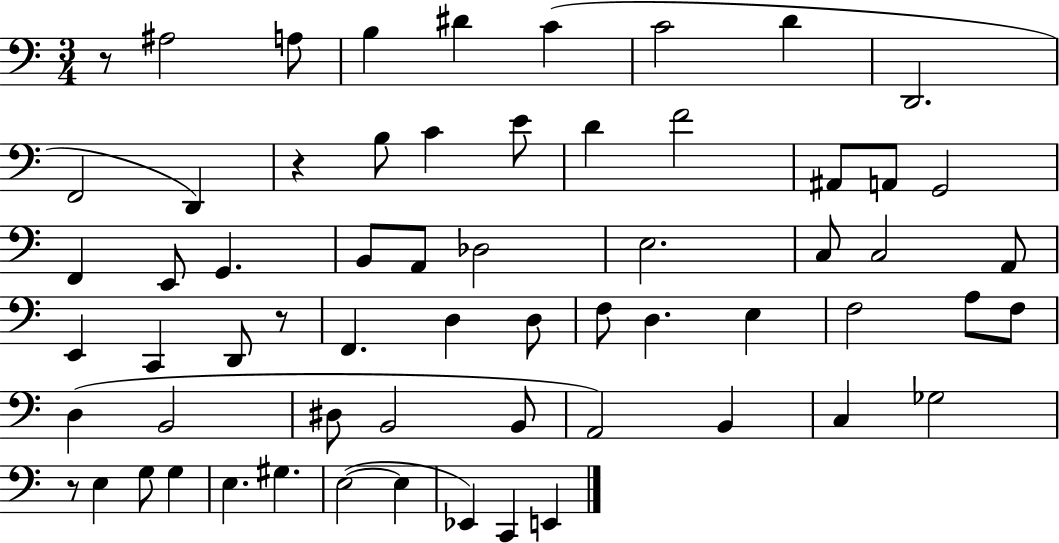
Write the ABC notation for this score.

X:1
T:
M:3/4
L:1/8
K:C clef=bass
z ^A,4 =A, | B,2 ^D2 (C2 | C4 D2 | D,,6 |
F,,4 D,,2) | z2 B, C2 E | D2 F4 | ^A,, =A,, G,,4 |
F,,2 E,, G,,3 | B,, A,, _D,4 | E,6 | C, C,4 A,, |
E,,2 C,,2 D,, z | F,,3 D,2 D, | F, D,3 E,2 | F,4 A, F, |
(D,2 B,,4 | ^D, B,,4 B,, | A,,4) B,,2 | C,2 _G,4 |
z E,2 G, G,2 | E,3 ^G,3 | (E,4- E,2 | _E,,2) C,,2 =E,,2 |]